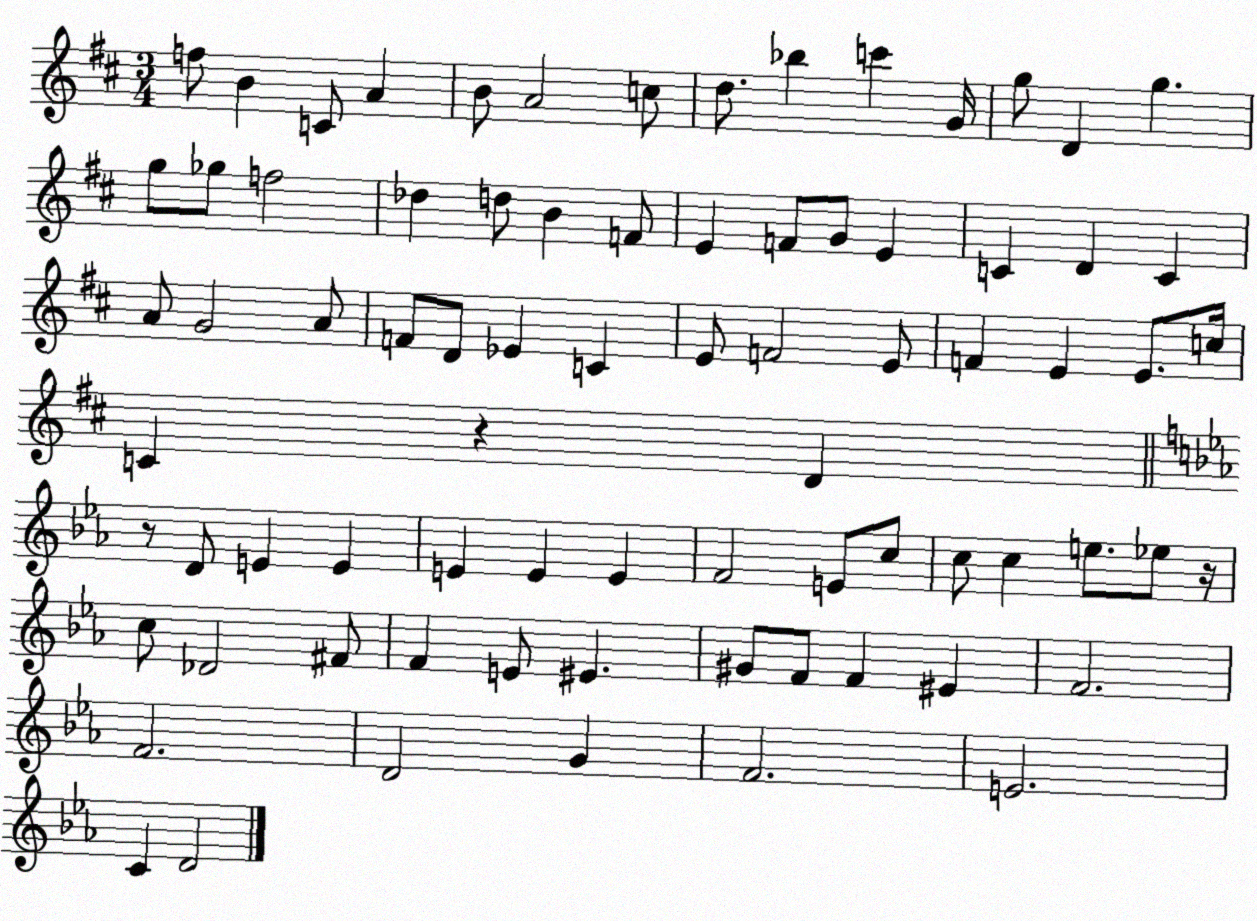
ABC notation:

X:1
T:
M:3/4
L:1/8
K:D
=f B2 =C A2 | B A4 =c | d3/2 _b2 =c'2 G/2 | g D2 g3 |
g _g =f4 | _d2 =d B2 =F | E2 =F G E2 | =C2 D2 =C2 |
A G4 A | =F D _E2 =C2 | E =F4 E | =F2 E2 E3/2 =c/2 |
=C2 z2 D2 ||
K:Eb
z D =E2 =E2 | =E2 =E2 =E2 | F4 =E c | c c2 =e3/2 _e z/2 |
c _D4 ^F | F2 =E ^E3 | ^G F F2 ^E2 | F6 |
F6 | D4 G2 | F6 | =E6 |
C2 D4 |]